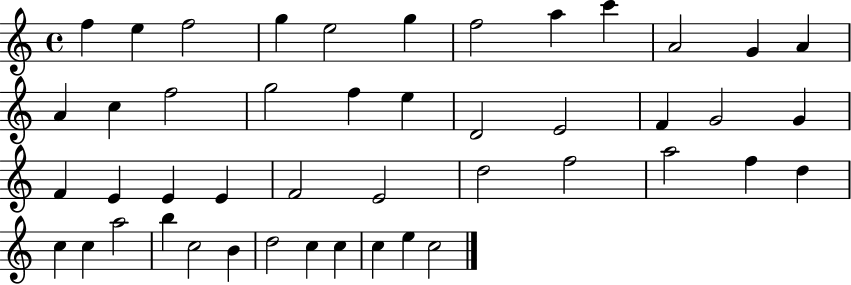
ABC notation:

X:1
T:
M:C
L:1/8
K:C
f2 e2 f4 | g2 e4 g2 | f4 a2 c'2 | A4 G2 A2 |
A2 c2 f4 | g4 f2 e2 | D4 E4 | F2 G4 G2 |
F2 E2 E2 E2 | F4 E4 | d4 f4 | a4 f2 d2 |
c2 c2 a4 | b2 c4 B2 | d4 c2 c2 | c2 e2 c4 |]